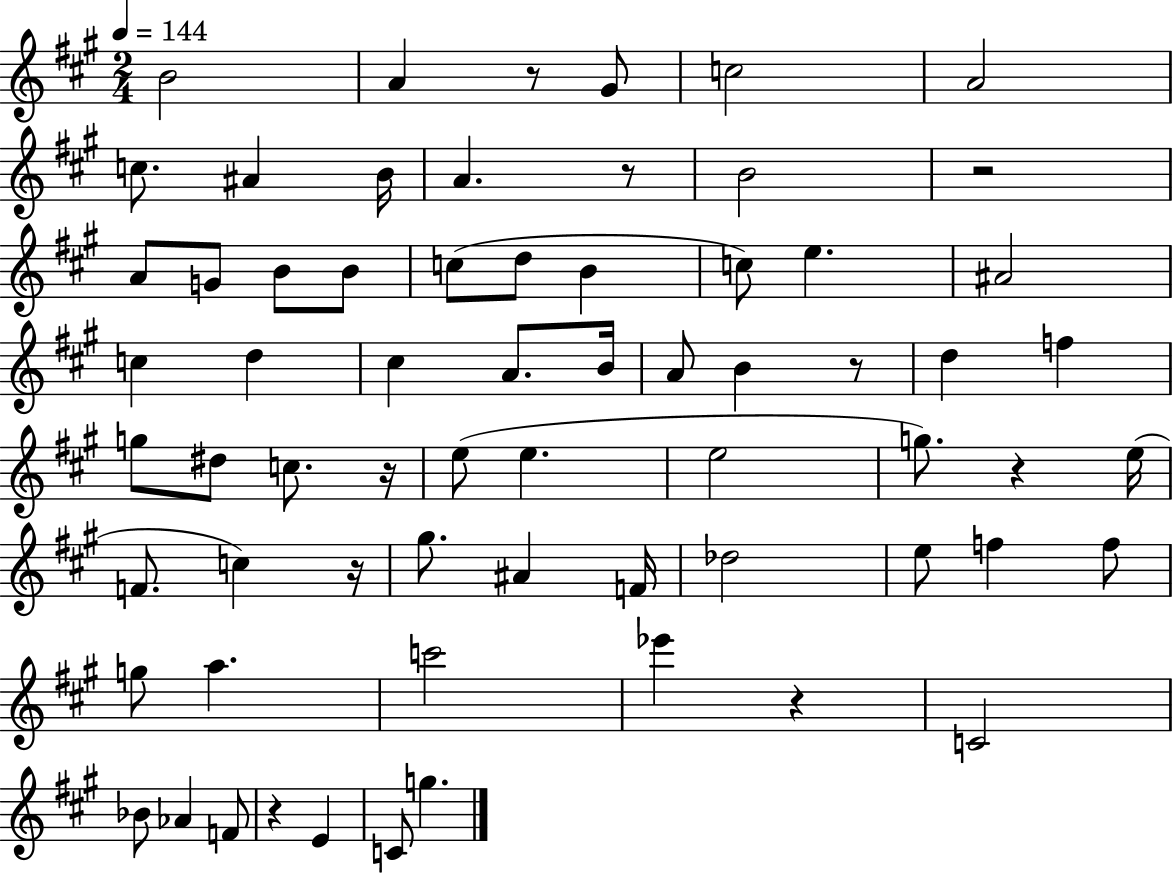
B4/h A4/q R/e G#4/e C5/h A4/h C5/e. A#4/q B4/s A4/q. R/e B4/h R/h A4/e G4/e B4/e B4/e C5/e D5/e B4/q C5/e E5/q. A#4/h C5/q D5/q C#5/q A4/e. B4/s A4/e B4/q R/e D5/q F5/q G5/e D#5/e C5/e. R/s E5/e E5/q. E5/h G5/e. R/q E5/s F4/e. C5/q R/s G#5/e. A#4/q F4/s Db5/h E5/e F5/q F5/e G5/e A5/q. C6/h Eb6/q R/q C4/h Bb4/e Ab4/q F4/e R/q E4/q C4/e G5/q.